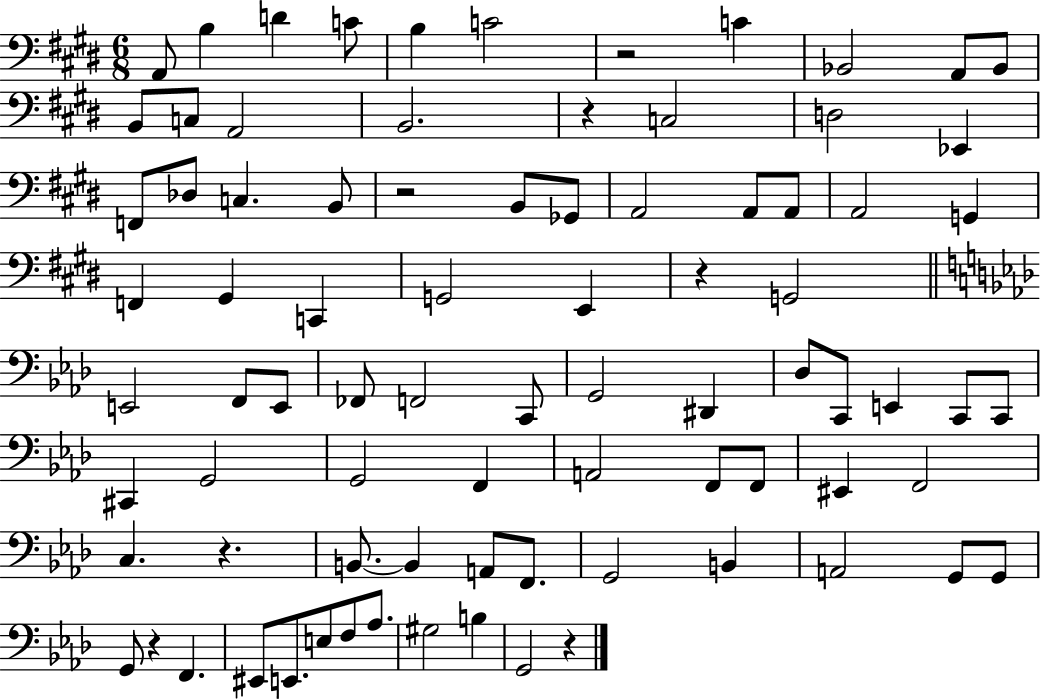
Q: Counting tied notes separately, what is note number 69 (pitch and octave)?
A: E#2